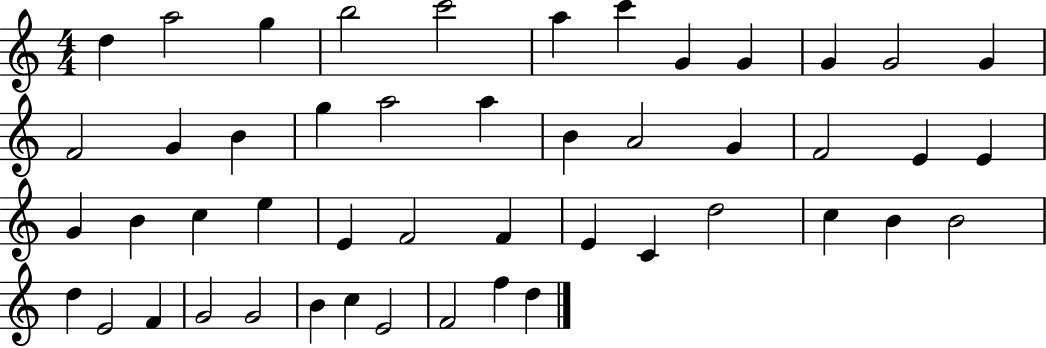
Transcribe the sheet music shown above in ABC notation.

X:1
T:
M:4/4
L:1/8
K:C
d2 a4 g2 | b4 c'4 | a2 c'2 G2 G2 | G2 G4 G2 |
F4 G2 B2 | g2 a4 a2 | B2 A4 G2 | F4 E2 E2 |
G2 B2 c2 e2 | E2 F4 F2 | E2 C2 d4 | c2 B2 B4 |
d2 E4 F2 | G4 G4 | B2 c2 E4 | F4 f2 d2 |]